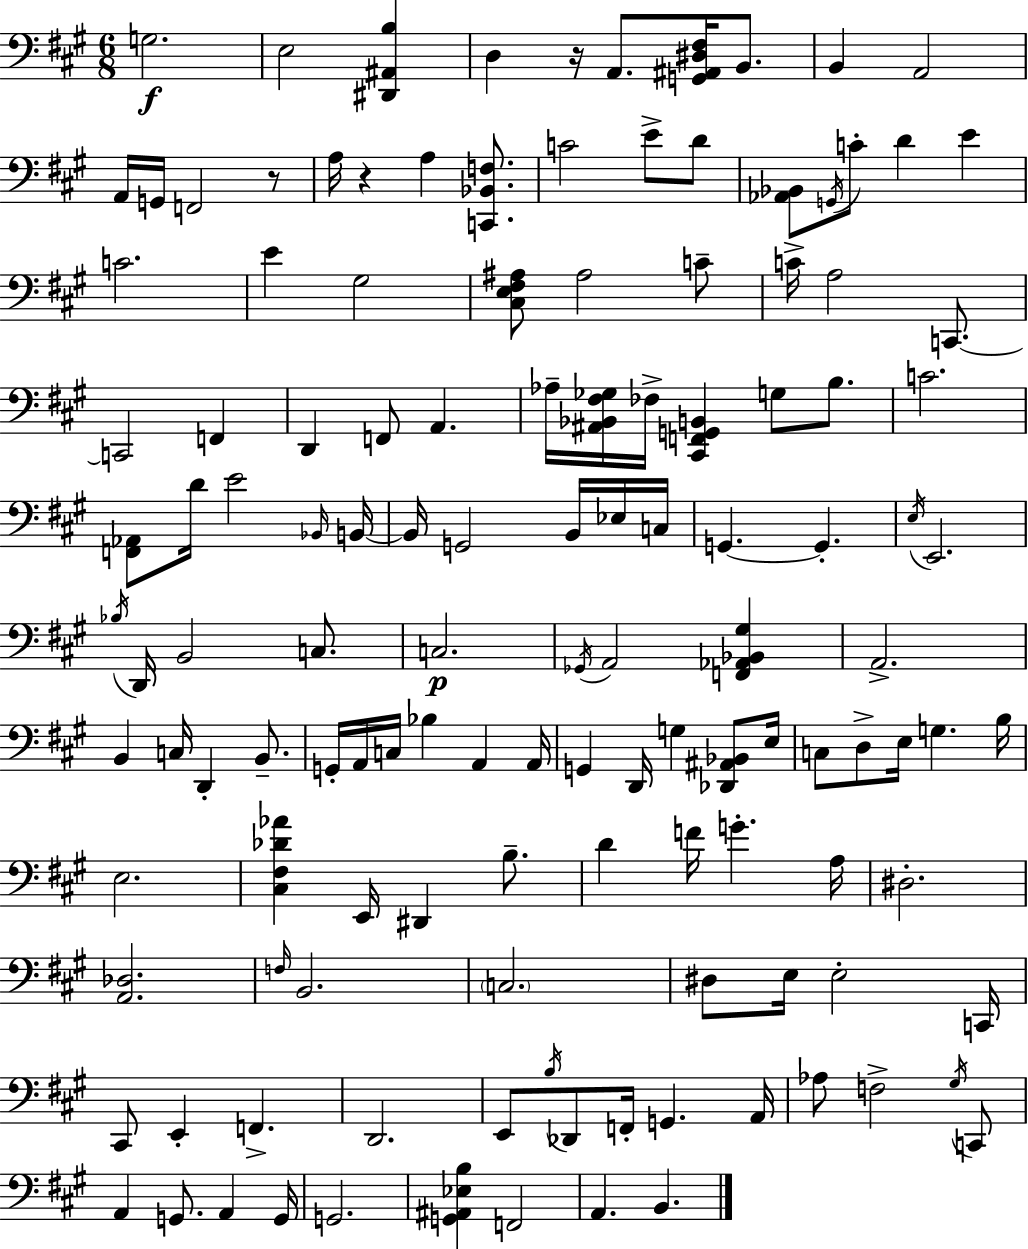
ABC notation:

X:1
T:
M:6/8
L:1/8
K:A clef=bass
!f!=G,6 | E,4 [^D,,^A,,B,]2 | D,2 z/2 A,,3/2 [=G,,^A,,^D,F,]/2 B,,3/2 | B,,2 A,,4 |
A,,/2 =G,,/2 =F,,4 z | A,/2 z2 A,2 [=C,,_B,,=F,]3/2 | =C4 !accent!E D | [_A,,_B,,] {/=G,,/2} .=C D2 E2 |
=C6 | E2 G,4 | [C,E,F,^A,] ^A,4 !tenuto!=C | !accent!=C/2 A,4 =C,,3/2- |
=C,,4 =F,,2 | D,,2 =F,, A,,3 | !tenuto!_A,/2 [^A,,_B,,F,_G,]/2 !accent!_F,/2 [C,,=F,,=G,,=B,,]2 =G, =B,3/2 | =C6 |
[=F,,_A,,] D/2 E4 {_B,,/2} =B,,/2- | B,,/2 =G,,4 B,,/2 _E,/2 =C,/2 | =G,,3- .=G,,3 | {/E,/2} E,,6 |
{/_B,/2} D,,/2 =B,,4 =C,3/2 | !p!=C,6 | {/_G,,/2} A,,4 [=F,,_A,,_B,,^G,]2 | !accent!A,,6 |
B,,2 =C,/2 .D,,2 !tenuto!B,,3/2 | .=G,,/2 A,,/2 =C,/2 _B,2 A,,2 A,,/2 | =G,,2 D,,/2 =G,2 [_D,,^A,,_B,,] E,/2 | =C, !accent!D, E,/2 =G,3 B,/2 |
E,6 | [C,F,_D_A]2 E,,/2 ^D,,2 !tenuto!B,3/2 | D2 =F/2 .=G3 A,/2 | .^D,6 |
[A,,_D,]6 | {=F,/2} B,,6 | =C,6 | ^D, E,/2 .E,4 =C,,/2 |
C,, .E,,2 !accent!=F,,3 | D,,6 | E,, {/B,/2} _D,, .=F,,/2 =G,,3 A,,/2 | _A, !accent!=F,4 {/G,/2} =C,, |
A,,2 =G,,3/2 A,,2 =G,,/2 | =G,,6 | [=G,,^A,,_E,B,]2 =F,,4 | A,,3 B,,3 |]